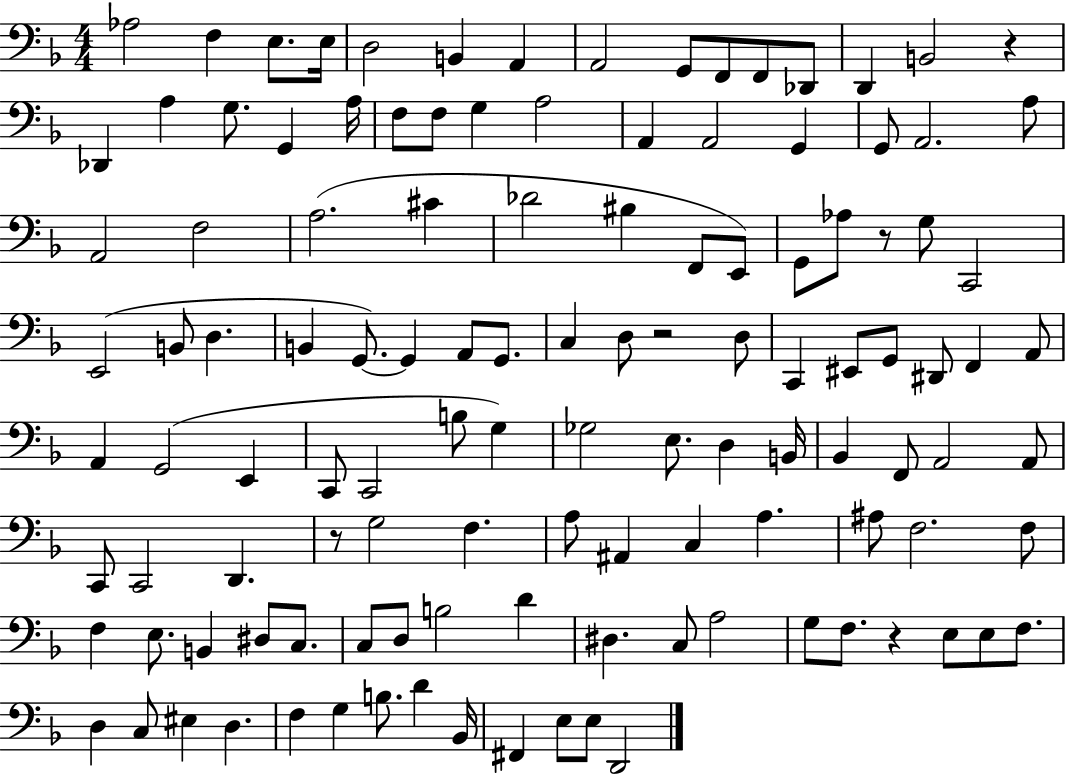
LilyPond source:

{
  \clef bass
  \numericTimeSignature
  \time 4/4
  \key f \major
  aes2 f4 e8. e16 | d2 b,4 a,4 | a,2 g,8 f,8 f,8 des,8 | d,4 b,2 r4 | \break des,4 a4 g8. g,4 a16 | f8 f8 g4 a2 | a,4 a,2 g,4 | g,8 a,2. a8 | \break a,2 f2 | a2.( cis'4 | des'2 bis4 f,8 e,8) | g,8 aes8 r8 g8 c,2 | \break e,2( b,8 d4. | b,4 g,8.~) g,4 a,8 g,8. | c4 d8 r2 d8 | c,4 eis,8 g,8 dis,8 f,4 a,8 | \break a,4 g,2( e,4 | c,8 c,2 b8 g4) | ges2 e8. d4 b,16 | bes,4 f,8 a,2 a,8 | \break c,8 c,2 d,4. | r8 g2 f4. | a8 ais,4 c4 a4. | ais8 f2. f8 | \break f4 e8. b,4 dis8 c8. | c8 d8 b2 d'4 | dis4. c8 a2 | g8 f8. r4 e8 e8 f8. | \break d4 c8 eis4 d4. | f4 g4 b8. d'4 bes,16 | fis,4 e8 e8 d,2 | \bar "|."
}